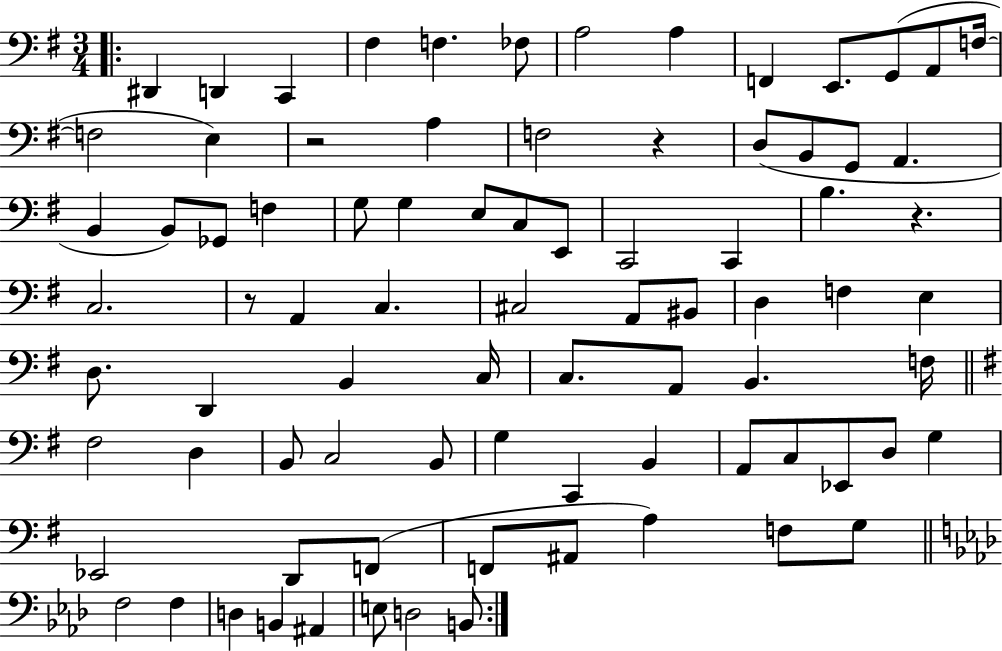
D#2/q D2/q C2/q F#3/q F3/q. Fb3/e A3/h A3/q F2/q E2/e. G2/e A2/e F3/s F3/h E3/q R/h A3/q F3/h R/q D3/e B2/e G2/e A2/q. B2/q B2/e Gb2/e F3/q G3/e G3/q E3/e C3/e E2/e C2/h C2/q B3/q. R/q. C3/h. R/e A2/q C3/q. C#3/h A2/e B#2/e D3/q F3/q E3/q D3/e. D2/q B2/q C3/s C3/e. A2/e B2/q. F3/s F#3/h D3/q B2/e C3/h B2/e G3/q C2/q B2/q A2/e C3/e Eb2/e D3/e G3/q Eb2/h D2/e F2/e F2/e A#2/e A3/q F3/e G3/e F3/h F3/q D3/q B2/q A#2/q E3/e D3/h B2/e